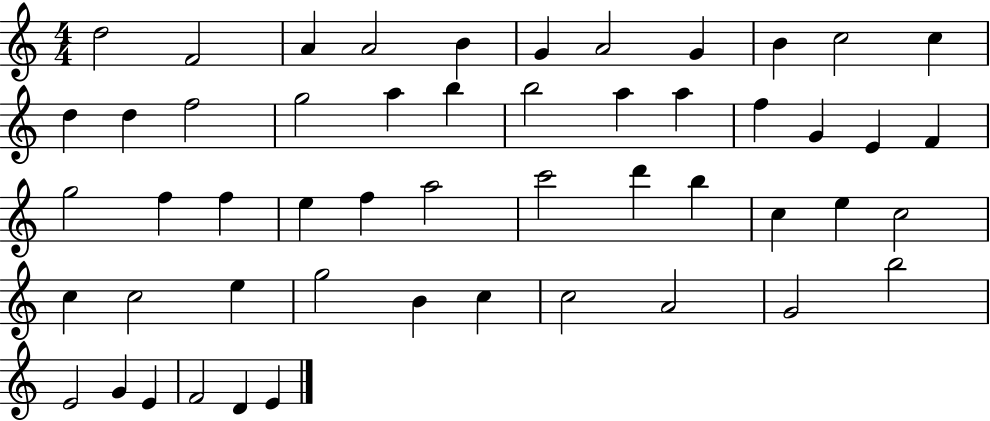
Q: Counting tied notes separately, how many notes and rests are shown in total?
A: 52